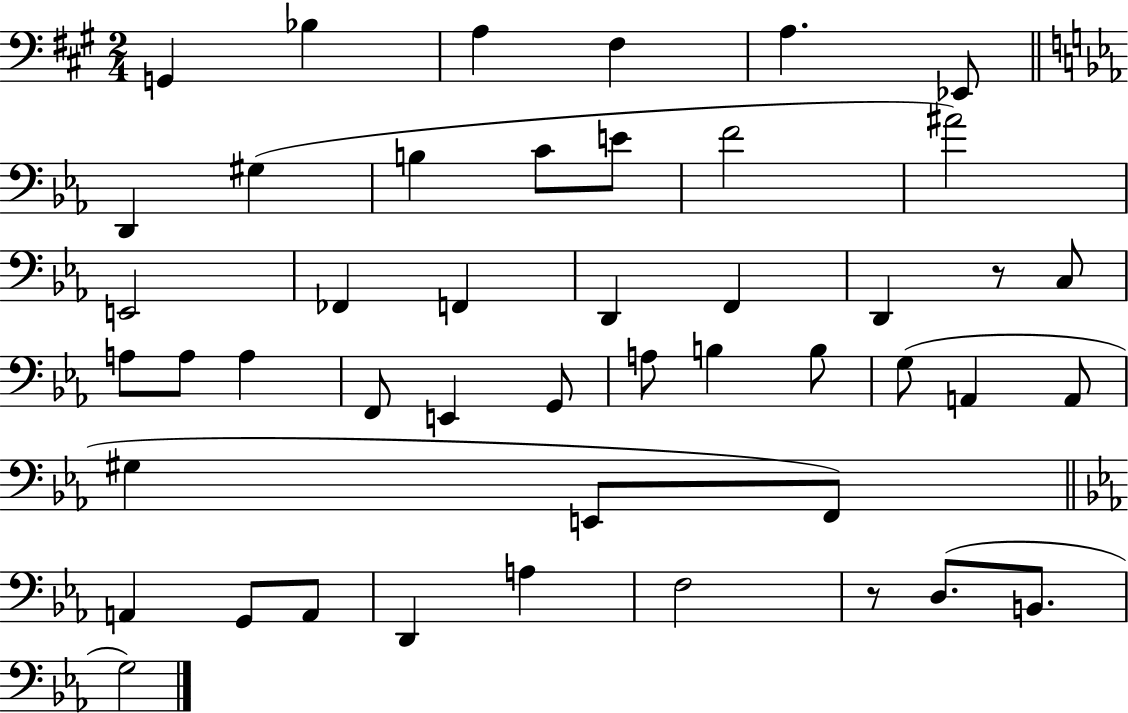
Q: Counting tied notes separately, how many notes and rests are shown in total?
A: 46